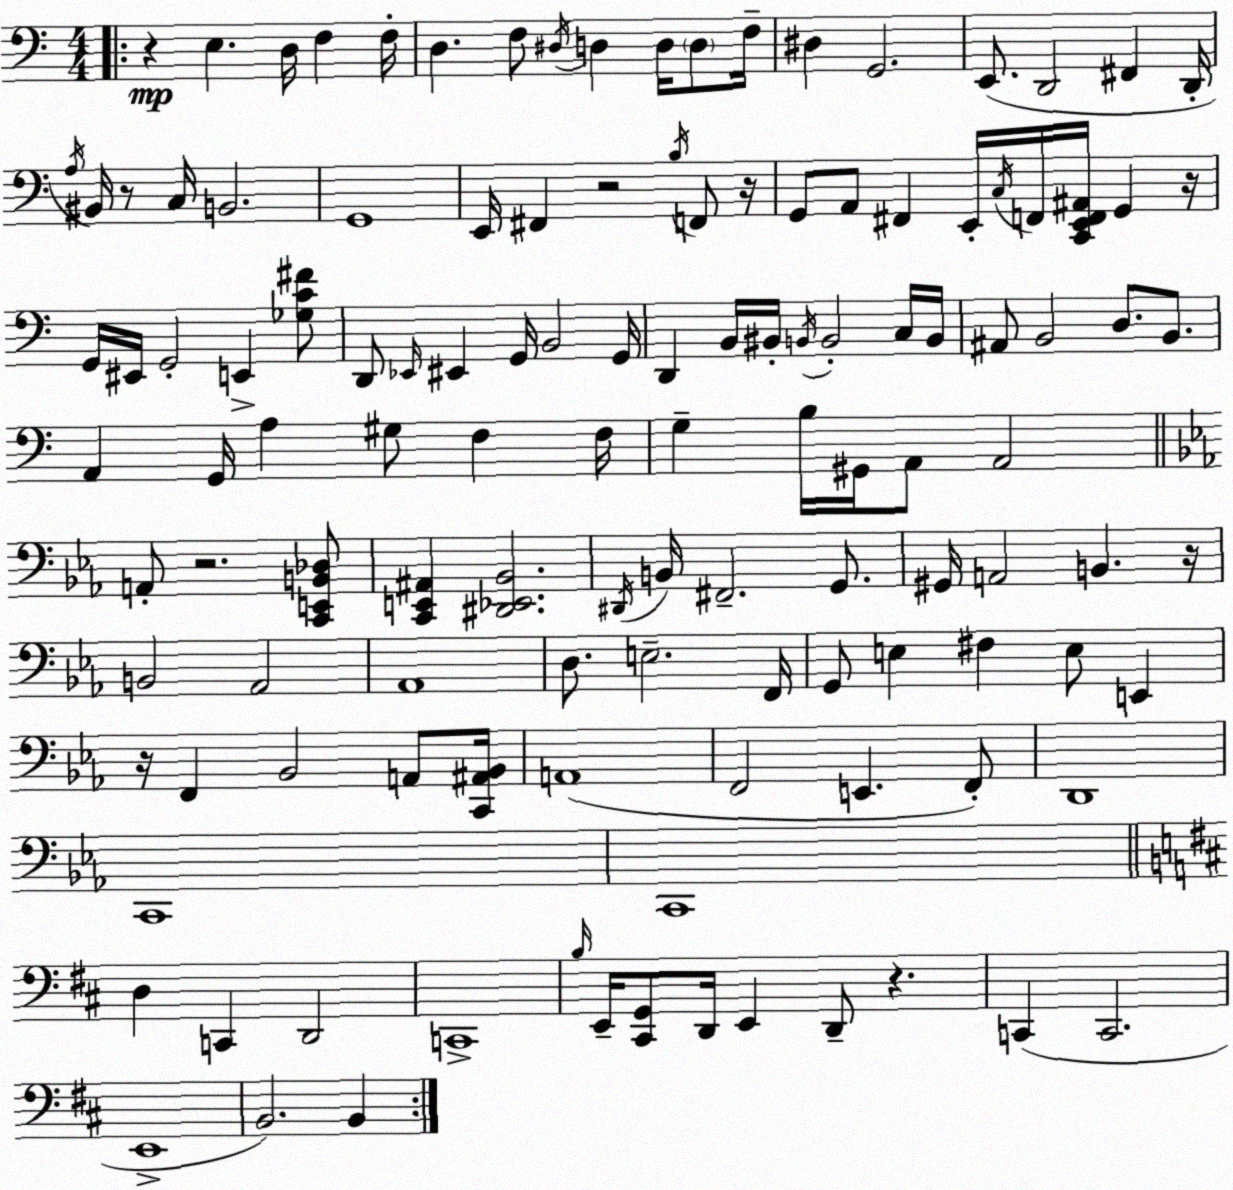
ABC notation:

X:1
T:
M:4/4
L:1/8
K:C clef=bass
|: !mp!z2 E,3 D,/2 F,2 .F,/2 | D,3 F, {/^D,/2} =D,2 =D,/2 =D, !tenuto!F,/2 | ^D,2 G,,6 | (E,,3/2 D,,4 ^F,,2 .D,,/2 |
{/A,/2} ^B,,/2) z C,/2 =B,,6 | G,,8 | E,,/2 ^F,,2 z4 {/B,/2} =F,, z/2 | G,, A,, ^F,,2 .E,,/2 {/C,/2} =F,,/2 [C,,E,,=F,,^A,,]/2 G,,2 z/2 |
G,,/2 ^E,,/2 .G,,4 !accent!=E,,2 [_G,C^F] | D,, {_E,,/2} ^E,,2 G,,/2 B,,4 G,,/2 | D,,2 B,,/2 .^B,,/2 {/=B,,/2} .=B,,4 C,/2 =B,,/2 | ^A,, B,,4 D,3/2 B,,3/2 |
A,,2 G,,/2 A,2 ^G, F,2 F,/2 | !tenuto!G,2 B,/2 ^G,,/2 A,, A,,4 ||
K:Eb clef=bass
.=A,, z6 [C,,=E,,=B,,_D,] | [C,,=E,,^A,,]2 [^D,,_E,,B,,]6 | {/^D,,/2} =B,,/2 !tenuto!^F,,6 G,,3/2 | ^G,,/2 =A,,4 =B,,3 z/2 |
=B,,4 A,,4 | A,,8 | D,3/2 !tenuto!=E,6 F,,/2 | G,, =E,2 ^F,2 =E, =E,,2 |
z/2 F,,2 B,,4 =A,, [C,,^A,,B,,]/2 | (=A,,8 | F,,4 =E,,3 .F,,) | D,,8 |
C,,8 | C,,8 ||
K:D clef=bass
D,2 =C,,2 D,,4 | !accent!=C,,8 | {B,/2} !tenuto!E,,/2 [C,,G,,] D,,/2 E,,2 !tenuto!D,, z3 | (=C,,2 =C,,6 |
!accent!E,,8 | B,,6) B,,2 :|